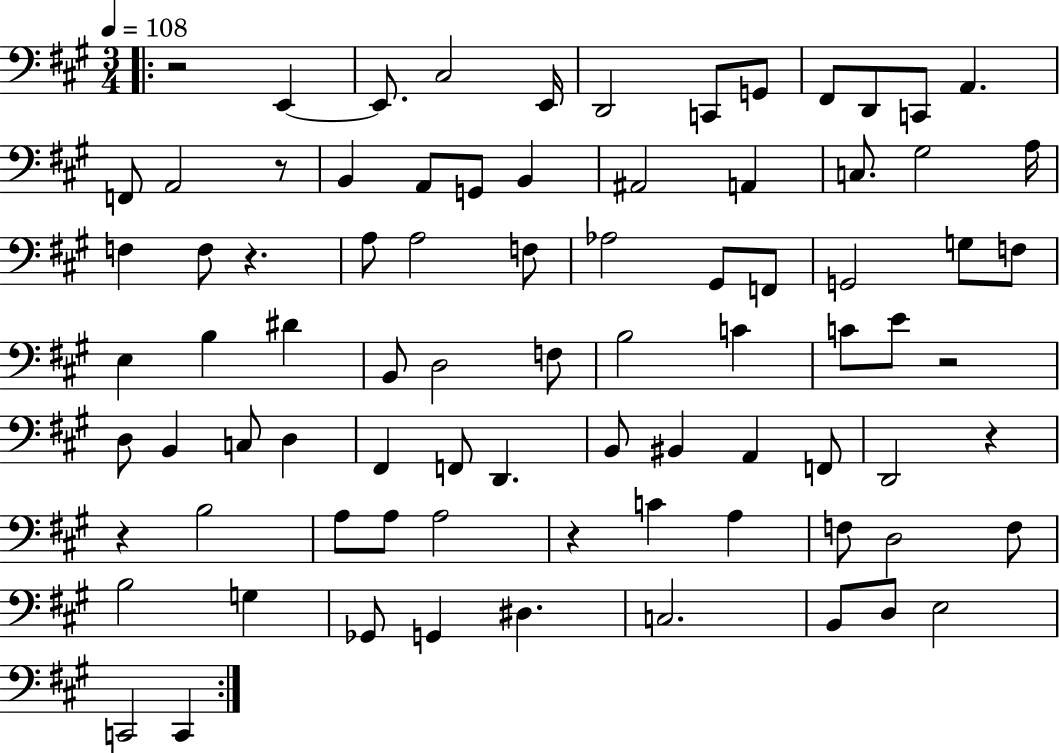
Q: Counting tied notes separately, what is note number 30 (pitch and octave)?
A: F2